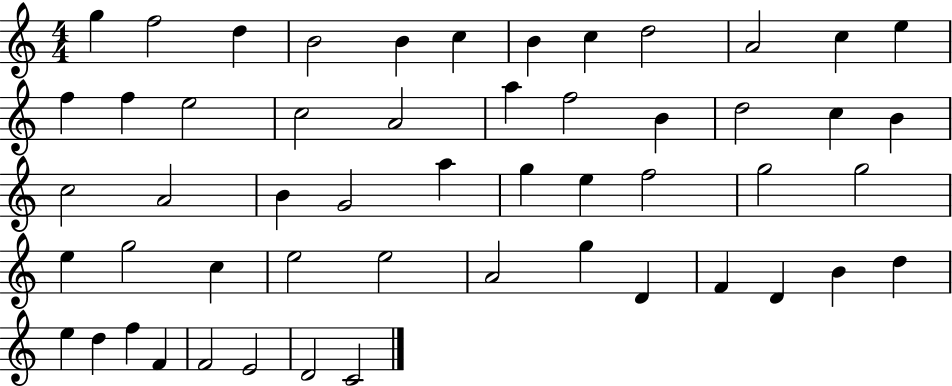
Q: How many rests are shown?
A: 0